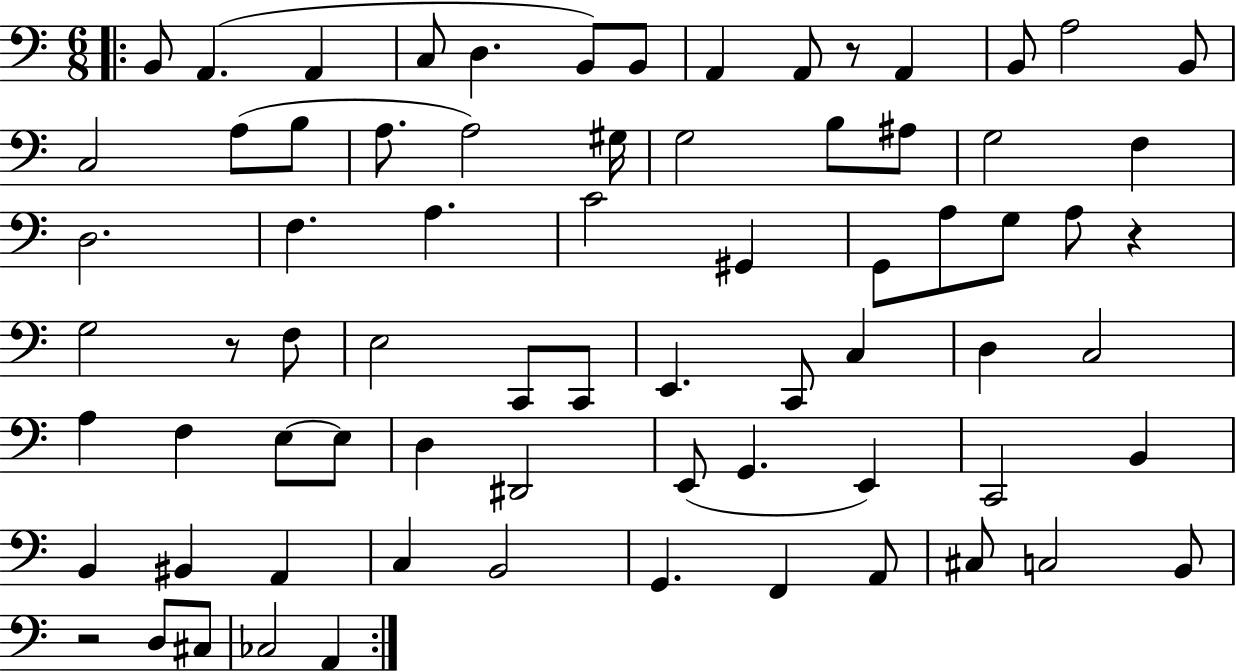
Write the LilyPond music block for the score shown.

{
  \clef bass
  \numericTimeSignature
  \time 6/8
  \key c \major
  \repeat volta 2 { \bar ".|:" b,8 a,4.( a,4 | c8 d4. b,8) b,8 | a,4 a,8 r8 a,4 | b,8 a2 b,8 | \break c2 a8( b8 | a8. a2) gis16 | g2 b8 ais8 | g2 f4 | \break d2. | f4. a4. | c'2 gis,4 | g,8 a8 g8 a8 r4 | \break g2 r8 f8 | e2 c,8 c,8 | e,4. c,8 c4 | d4 c2 | \break a4 f4 e8~ e8 | d4 dis,2 | e,8( g,4. e,4) | c,2 b,4 | \break b,4 bis,4 a,4 | c4 b,2 | g,4. f,4 a,8 | cis8 c2 b,8 | \break r2 d8 cis8 | ces2 a,4 | }
}